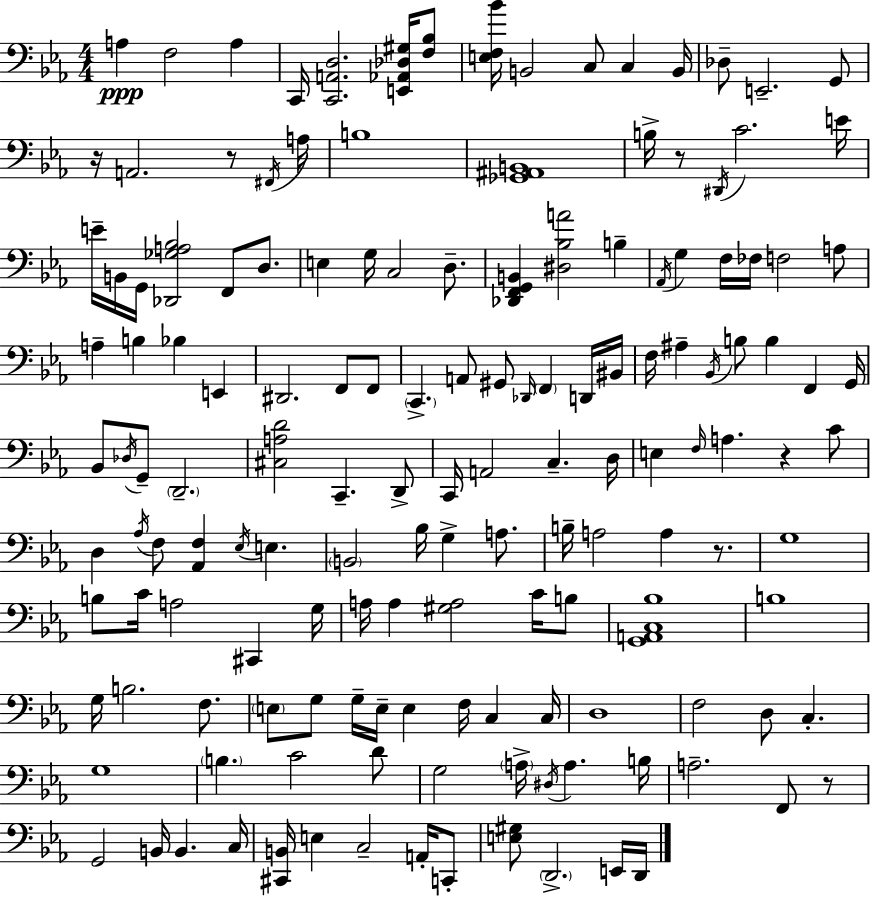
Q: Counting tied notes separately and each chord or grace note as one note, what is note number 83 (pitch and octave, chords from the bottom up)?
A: [Ab2,F3]